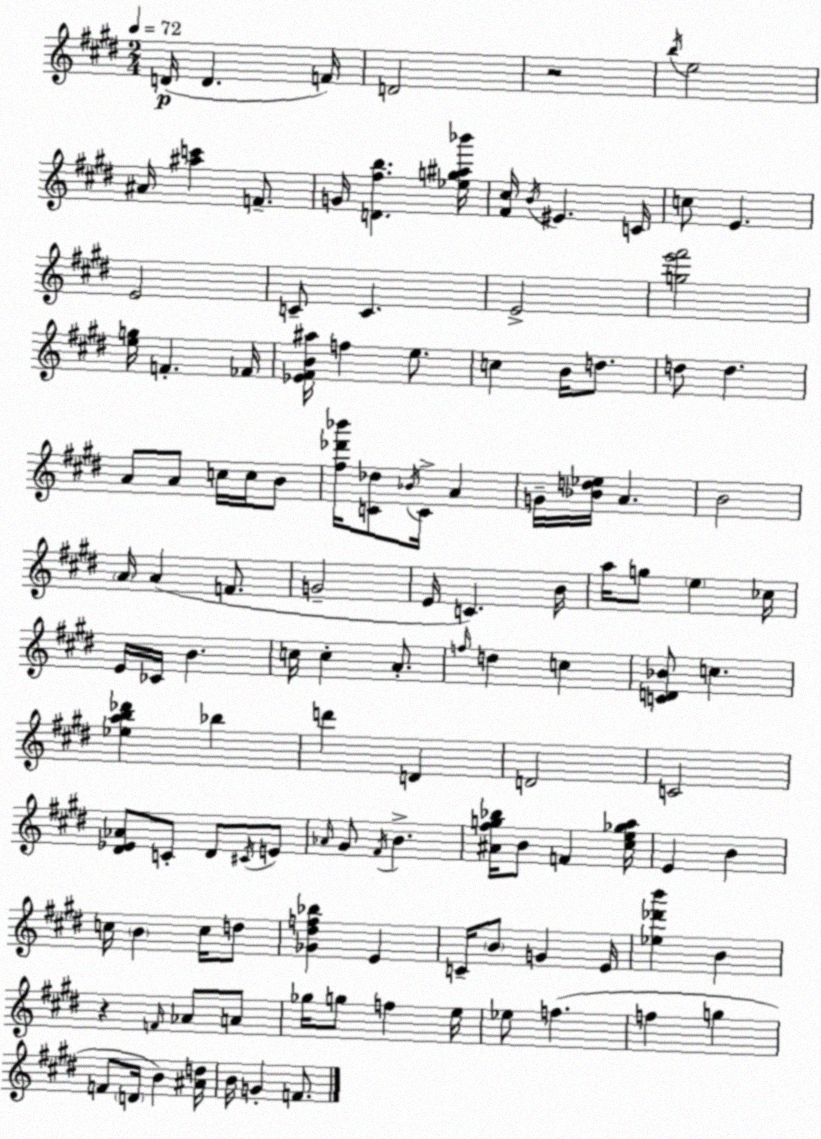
X:1
T:
M:2/4
L:1/8
Q:1/4=72
K:E
(!p!=D/2 =D3 =F/2) | =D4 | z4 | {/b/2} e4 |
^A/2 [^a=c']2 !tenuto!=F3/2 | =G/2 [=Dfb]3 [_e=g^a_b']/2 | [Fc]/2 {/B/2} ^E3 =C/2 | =c E3 |
E4 | !tenuto!=C =C3 | !accent!E4 | [=ge'f']4 |
[e=g]/2 .=F3 _F/2 | [_EFB^a]/2 =f2 =e3/2 | =c2 B/2 =d3/2 | =d =d3 |
A A =c/2 =c/2 B | [f_d'_b']/2 [=C_d] {/_B/2} !accent!=C/2 A2 | !tenuto!=G/2 [_B=d_e]/2 A3 | B4 |
A/2 (A2 =F3/2 | !tenuto!=G4 | E/2 =C3) B/2 | a/2 =g e2 _c/2 |
E/2 _C/2 B3 | =c/2 .=c2 .A3/2 | {=f/2} =d2 =c2 | [=C=D_B] =c3 |
[_eab_d']2 _b2 | =d'2 =D2 | =D4 | =C4 |
[D_E_A] .=C D {/^C/2} =E | {_A/2} G {/F/2} !accent!B3 | [^Af=g_b]/2 =B =F2 [ce_g=a]/2 | E2 B2 |
=c/2 B2 =c/2 =d | [_Gd=f_b]2 E2 | !tenuto!=C/2 B =G2 E/2 | [_e_d'b']2 B2 |
z2 {=F/2} _A =A | _g/2 =g =f2 e/2 | _e (=f3 | =f2 =g2 |
=F =D/2 B2) [^A=d]/2 | B/2 .=G2 =F3/2 |]